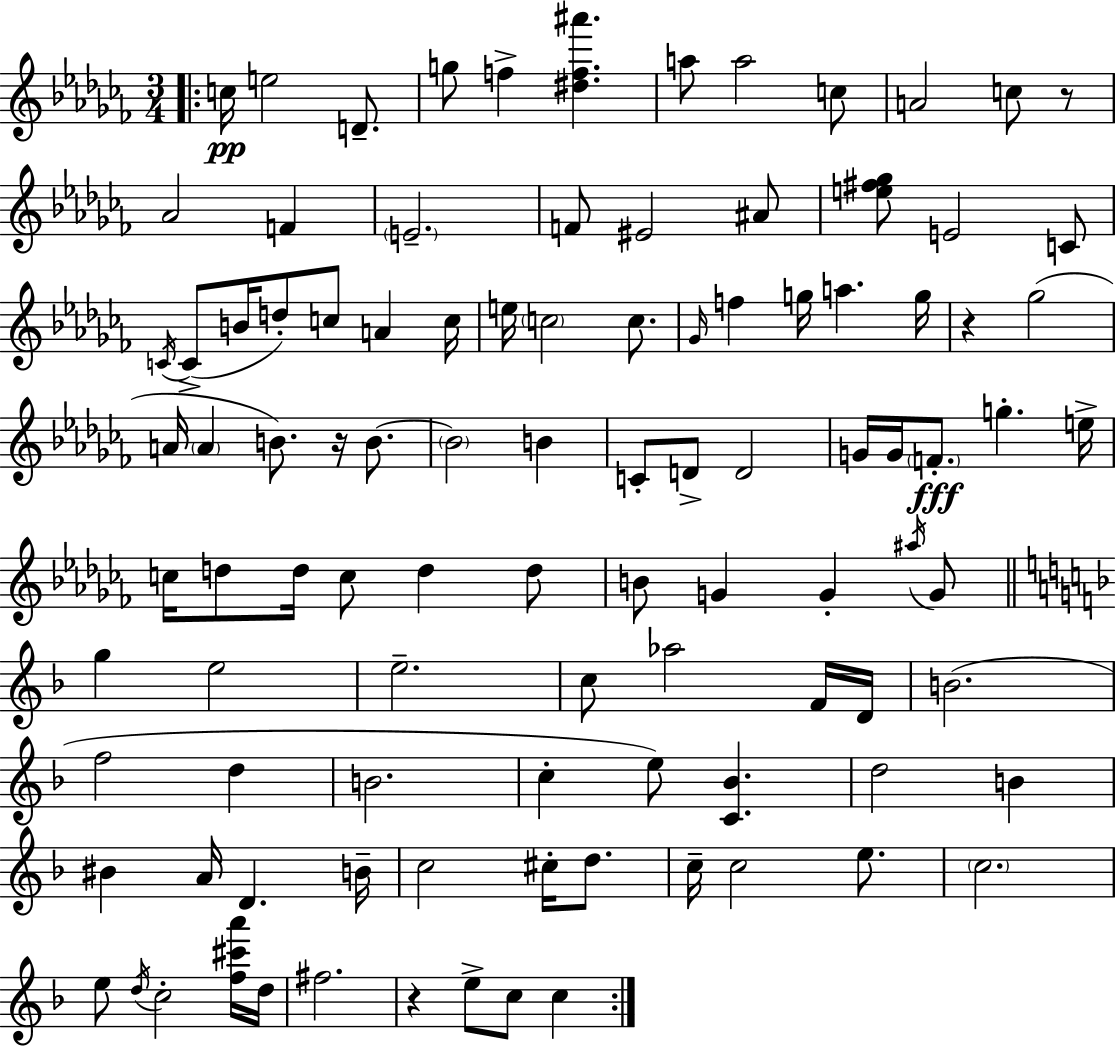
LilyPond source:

{
  \clef treble
  \numericTimeSignature
  \time 3/4
  \key aes \minor
  \repeat volta 2 { \bar ".|:" c''16\pp e''2 d'8.-- | g''8 f''4-> <dis'' f'' ais'''>4. | a''8 a''2 c''8 | a'2 c''8 r8 | \break aes'2 f'4 | \parenthesize e'2.-- | f'8 eis'2 ais'8 | <e'' fis'' ges''>8 e'2 c'8 | \break \acciaccatura { c'16 }( c'8-> b'16 d''8-.) c''8 a'4 c''16 | e''16 \parenthesize c''2 c''8. | \grace { ges'16 } f''4 g''16 a''4. g''16 | r4 ges''2( | \break a'16 \parenthesize a'4 b'8.) r16 b'8.~ | \parenthesize b'2 b'4 | c'8-. d'8-> d'2 | g'16 g'16 \parenthesize f'8.-.\fff g''4.-. e''16-> | \break c''16 d''8 d''16 c''8 d''4 d''8 | b'8 g'4 g'4-. \acciaccatura { ais''16 } g'8 | \bar "||" \break \key f \major g''4 e''2 | e''2.-- | c''8 aes''2 f'16 d'16 | b'2.( | \break f''2 d''4 | b'2. | c''4-. e''8) <c' bes'>4. | d''2 b'4 | \break bis'4 a'16 d'4. b'16-- | c''2 cis''16-. d''8. | c''16-- c''2 e''8. | \parenthesize c''2. | \break e''8 \acciaccatura { d''16 } c''2-. <f'' cis''' a'''>16 d''16 | fis''2. | r4 e''8-> c''8 c''4 | }
}